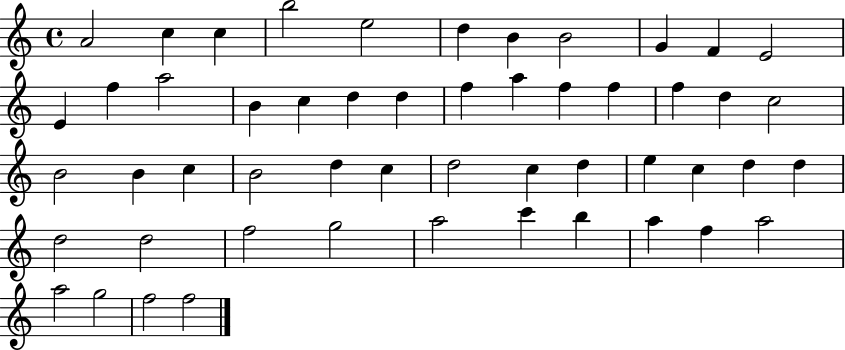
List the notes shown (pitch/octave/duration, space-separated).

A4/h C5/q C5/q B5/h E5/h D5/q B4/q B4/h G4/q F4/q E4/h E4/q F5/q A5/h B4/q C5/q D5/q D5/q F5/q A5/q F5/q F5/q F5/q D5/q C5/h B4/h B4/q C5/q B4/h D5/q C5/q D5/h C5/q D5/q E5/q C5/q D5/q D5/q D5/h D5/h F5/h G5/h A5/h C6/q B5/q A5/q F5/q A5/h A5/h G5/h F5/h F5/h